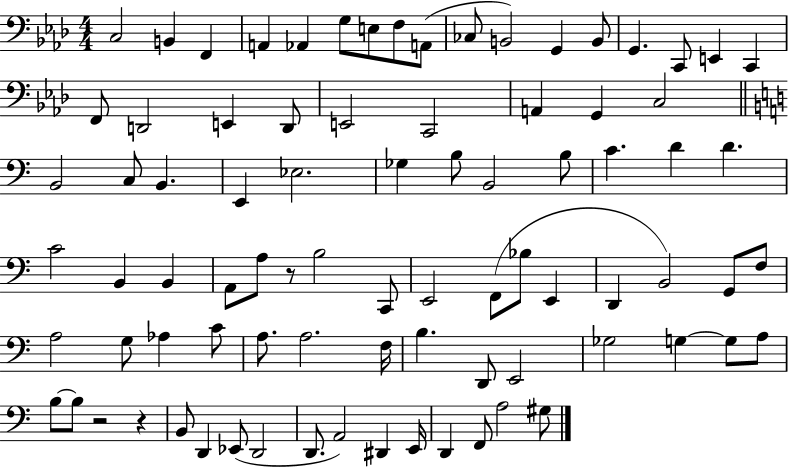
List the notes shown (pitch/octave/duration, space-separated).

C3/h B2/q F2/q A2/q Ab2/q G3/e E3/e F3/e A2/e Cb3/e B2/h G2/q B2/e G2/q. C2/e E2/q C2/q F2/e D2/h E2/q D2/e E2/h C2/h A2/q G2/q C3/h B2/h C3/e B2/q. E2/q Eb3/h. Gb3/q B3/e B2/h B3/e C4/q. D4/q D4/q. C4/h B2/q B2/q A2/e A3/e R/e B3/h C2/e E2/h F2/e Bb3/e E2/q D2/q B2/h G2/e F3/e A3/h G3/e Ab3/q C4/e A3/e. A3/h. F3/s B3/q. D2/e E2/h Gb3/h G3/q G3/e A3/e B3/e B3/e R/h R/q B2/e D2/q Eb2/e D2/h D2/e. A2/h D#2/q E2/s D2/q F2/e A3/h G#3/e